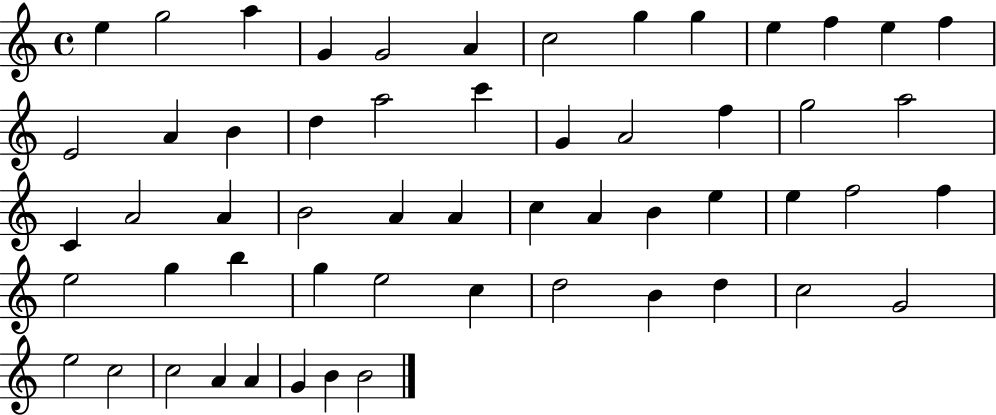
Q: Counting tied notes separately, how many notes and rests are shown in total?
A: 56